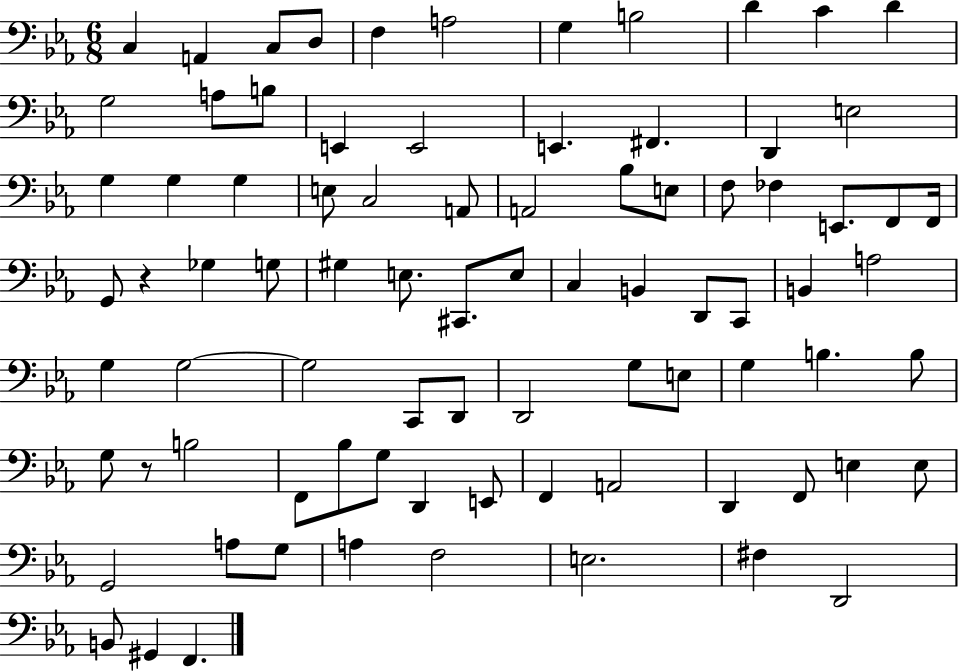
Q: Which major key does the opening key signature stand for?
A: Eb major